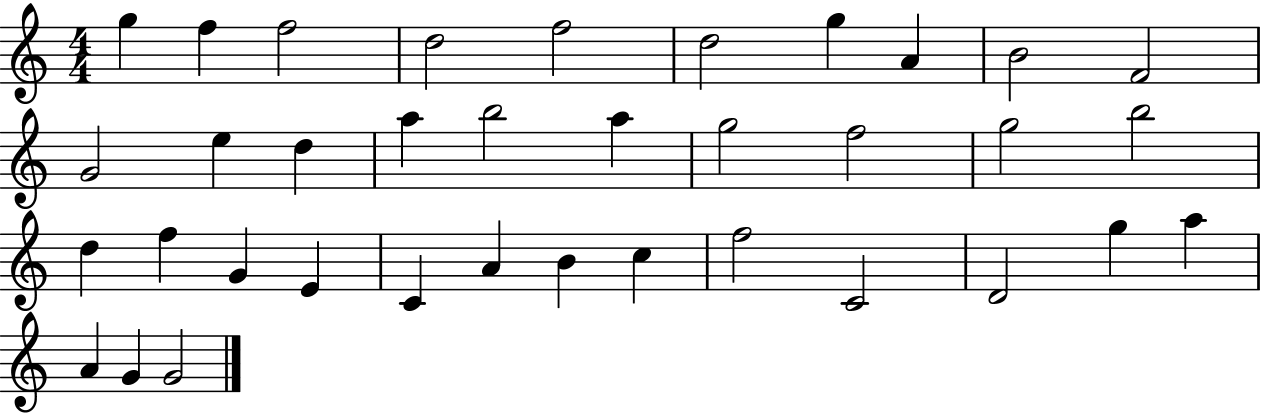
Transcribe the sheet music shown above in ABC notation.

X:1
T:
M:4/4
L:1/8
K:C
g2 f2 f4 | d4 f4 | d4 g2 A2 | B4 F4 |
G4 e2 d2 | a2 b4 a2 | g4 f4 | g4 b4 |
d2 f2 G2 E2 | C2 A2 B2 c2 | f4 C4 | D4 g2 a2 |
A2 G2 G4 |]